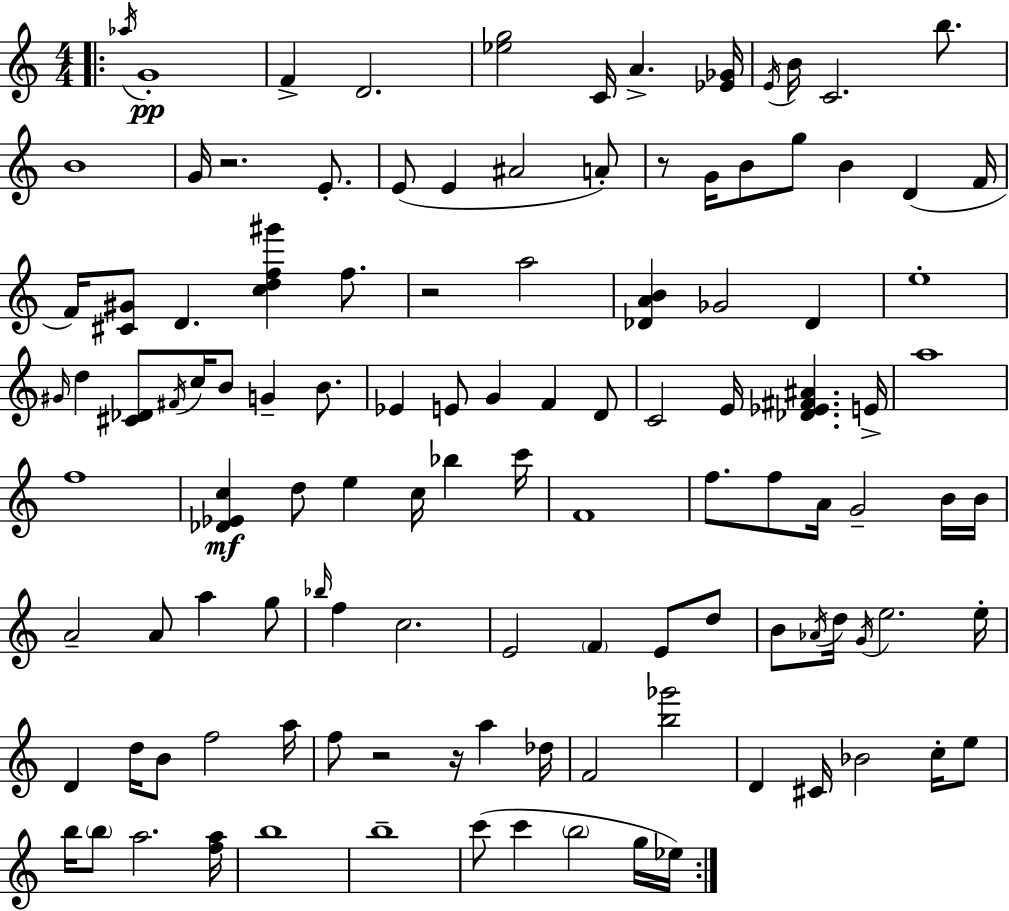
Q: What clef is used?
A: treble